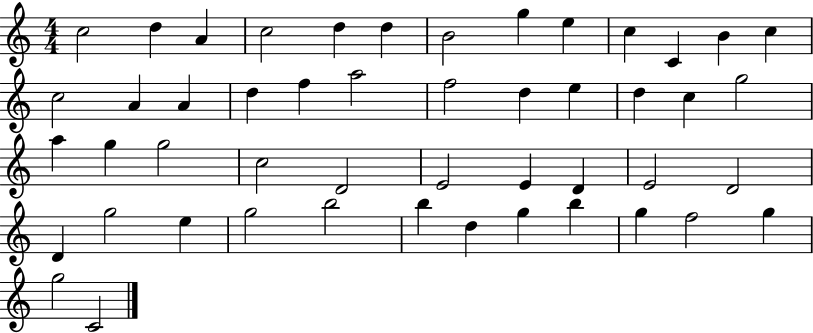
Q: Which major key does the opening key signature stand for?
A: C major